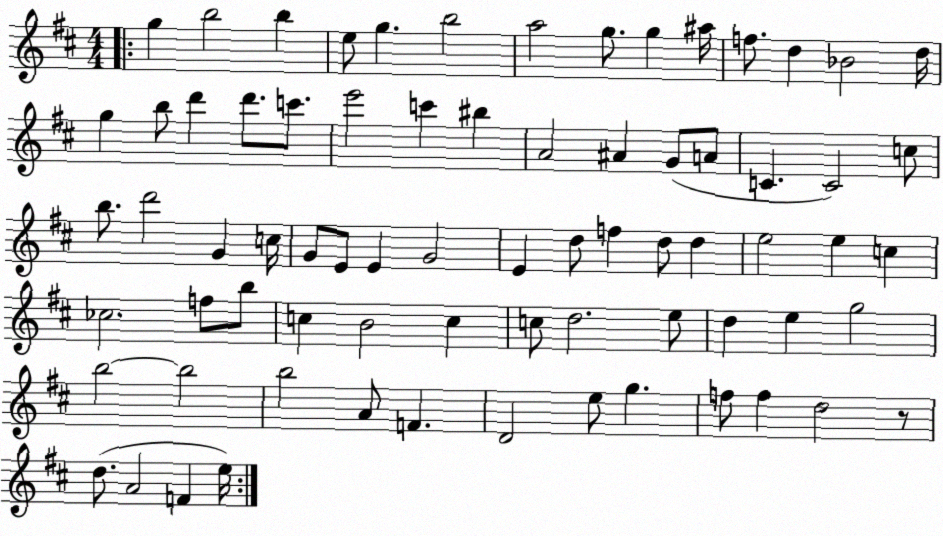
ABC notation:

X:1
T:
M:4/4
L:1/8
K:D
|: g2 b4 b2 | e g3 b4 | a4 g3/2 g2 ^a/2 | =f3/2 d2 _B4 d/2 |
g2 b d'2 d'3/2 =c'3/2 | e'4 =c'2 ^b2 | A4 ^A2 (G =A | =C3 =C4) =c |
b3/2 d'4 G2 =c/2 | G E E2 G4 | E2 d =f2 d d2 | e4 e2 =c2 |
_c6 =f b | =c2 B4 =c2 | =c d6 e | d2 e2 g4 |
b4- b4 | b4 A =F3 | D4 e g3 | =f =f2 d4 z |
(d3/2 A4 =F2 e/2) :|